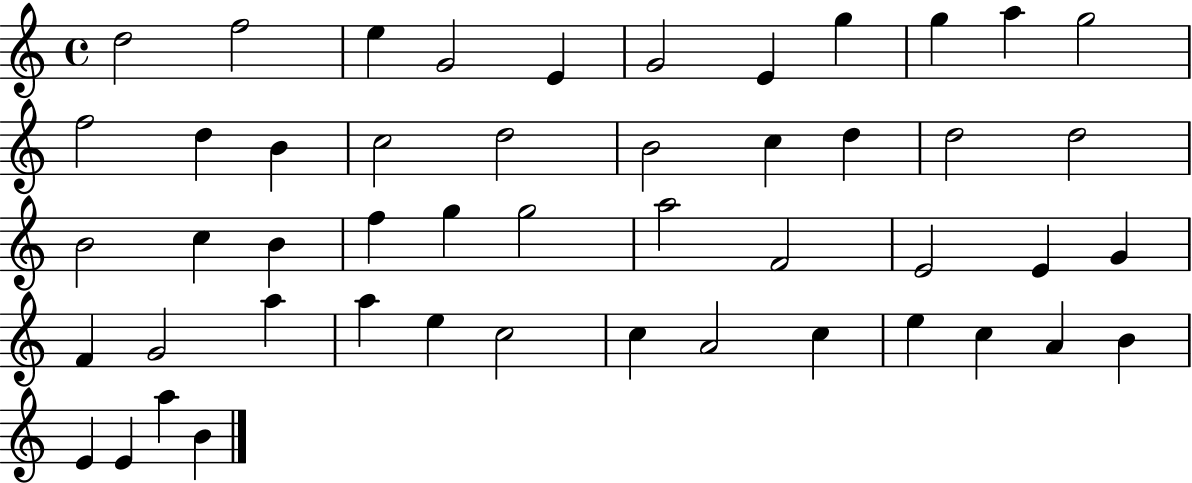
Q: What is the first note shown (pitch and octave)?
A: D5